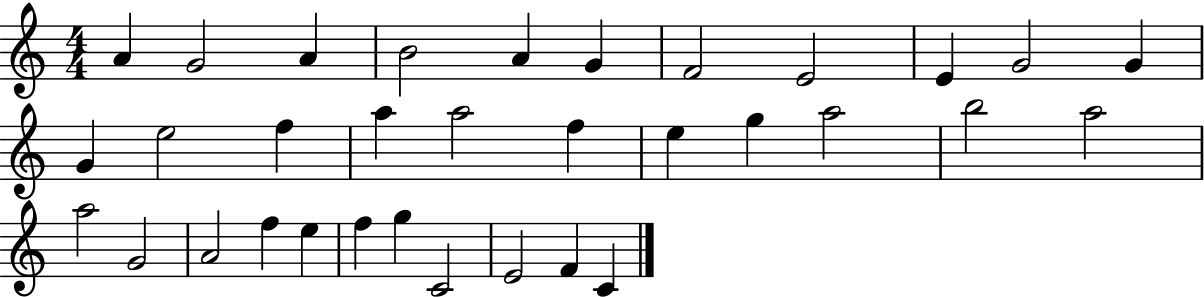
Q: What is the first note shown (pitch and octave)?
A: A4